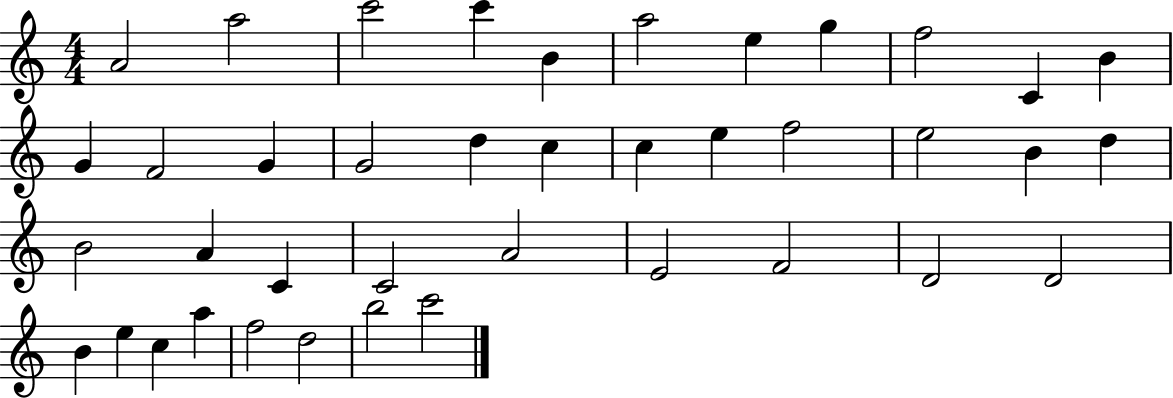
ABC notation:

X:1
T:
M:4/4
L:1/8
K:C
A4 a4 | c'4 c'2 B2 | a4 e2 g2 | f4 C2 B2 |
G2 F4 G2 | G4 d2 c2 | c2 e2 f4 | e4 B2 d2 |
B4 A2 C2 | C4 A4 | E4 F4 | D4 D4 |
B2 e2 c2 a2 | f4 d4 | b4 c'4 |]